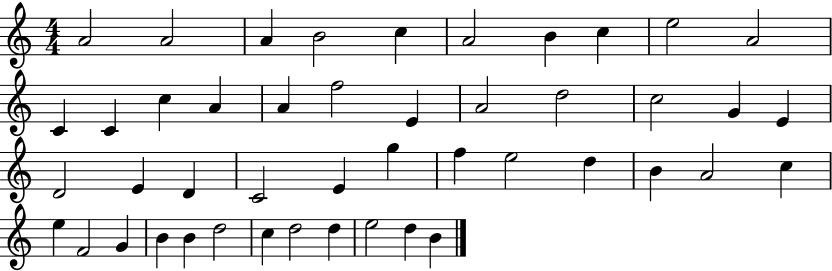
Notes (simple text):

A4/h A4/h A4/q B4/h C5/q A4/h B4/q C5/q E5/h A4/h C4/q C4/q C5/q A4/q A4/q F5/h E4/q A4/h D5/h C5/h G4/q E4/q D4/h E4/q D4/q C4/h E4/q G5/q F5/q E5/h D5/q B4/q A4/h C5/q E5/q F4/h G4/q B4/q B4/q D5/h C5/q D5/h D5/q E5/h D5/q B4/q